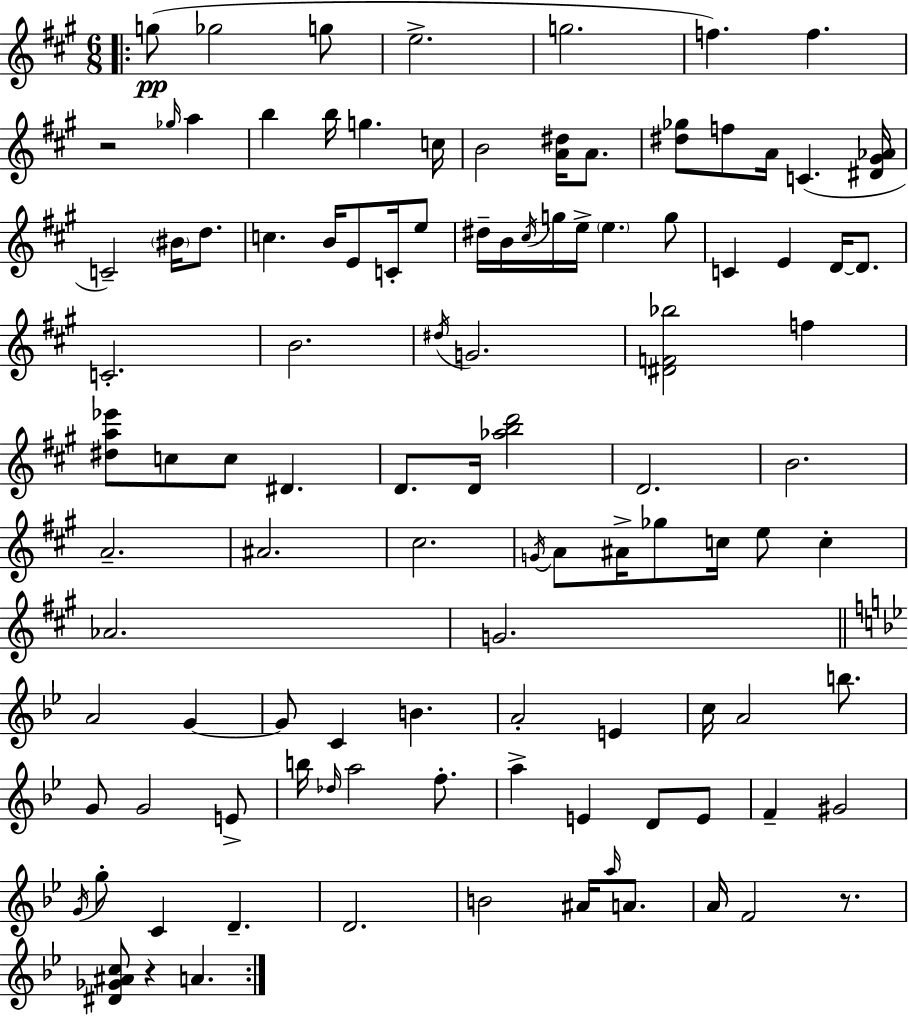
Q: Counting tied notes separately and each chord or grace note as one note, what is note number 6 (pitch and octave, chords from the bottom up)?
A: F5